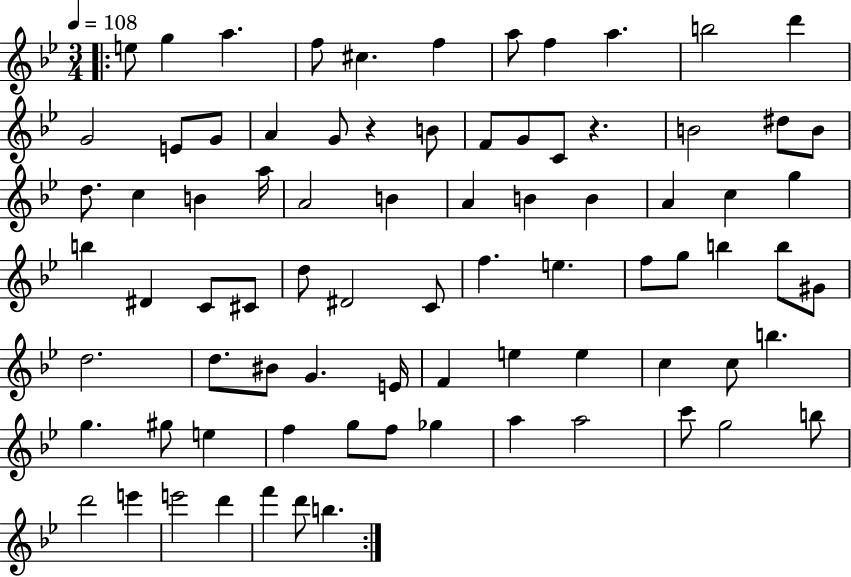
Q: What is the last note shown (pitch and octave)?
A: B5